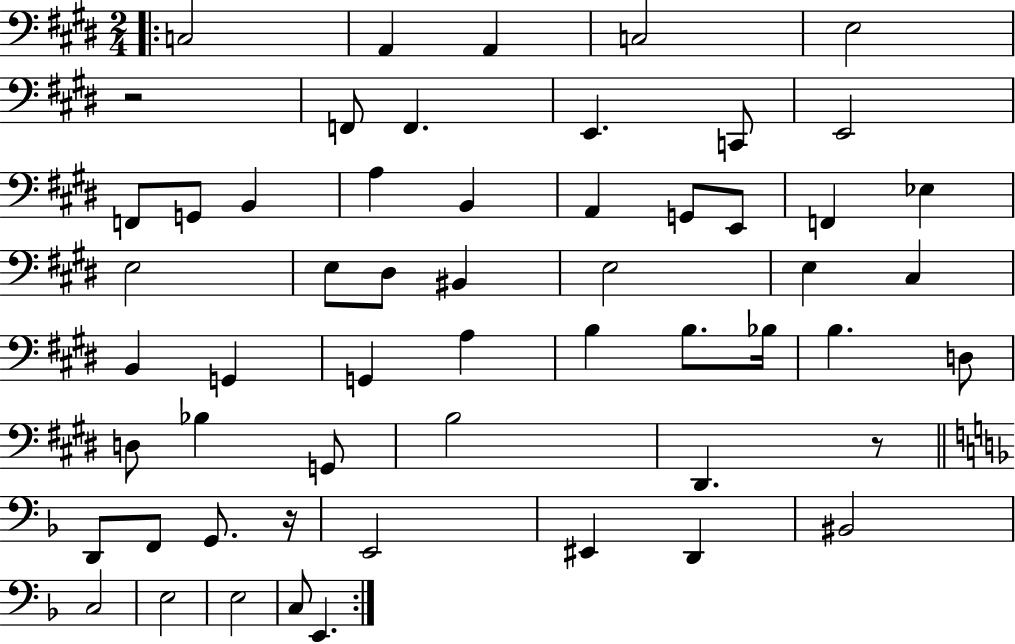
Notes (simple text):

C3/h A2/q A2/q C3/h E3/h R/h F2/e F2/q. E2/q. C2/e E2/h F2/e G2/e B2/q A3/q B2/q A2/q G2/e E2/e F2/q Eb3/q E3/h E3/e D#3/e B#2/q E3/h E3/q C#3/q B2/q G2/q G2/q A3/q B3/q B3/e. Bb3/s B3/q. D3/e D3/e Bb3/q G2/e B3/h D#2/q. R/e D2/e F2/e G2/e. R/s E2/h E#2/q D2/q B#2/h C3/h E3/h E3/h C3/e E2/q.